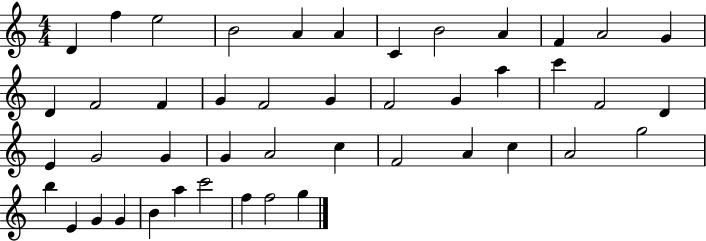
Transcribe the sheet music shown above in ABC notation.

X:1
T:
M:4/4
L:1/8
K:C
D2 f2 e4 | B4 A2 A2 | C2 B4 A2 | F2 A4 G2 |
D2 F4 F2 | G2 F4 G2 | F4 G2 a2 | c'2 F4 D2 |
E2 G4 G2 | G2 A4 c2 | F4 A2 c2 | A4 g4 |
b2 E2 G2 G2 | B2 a2 c'4 | f2 f4 g2 |]